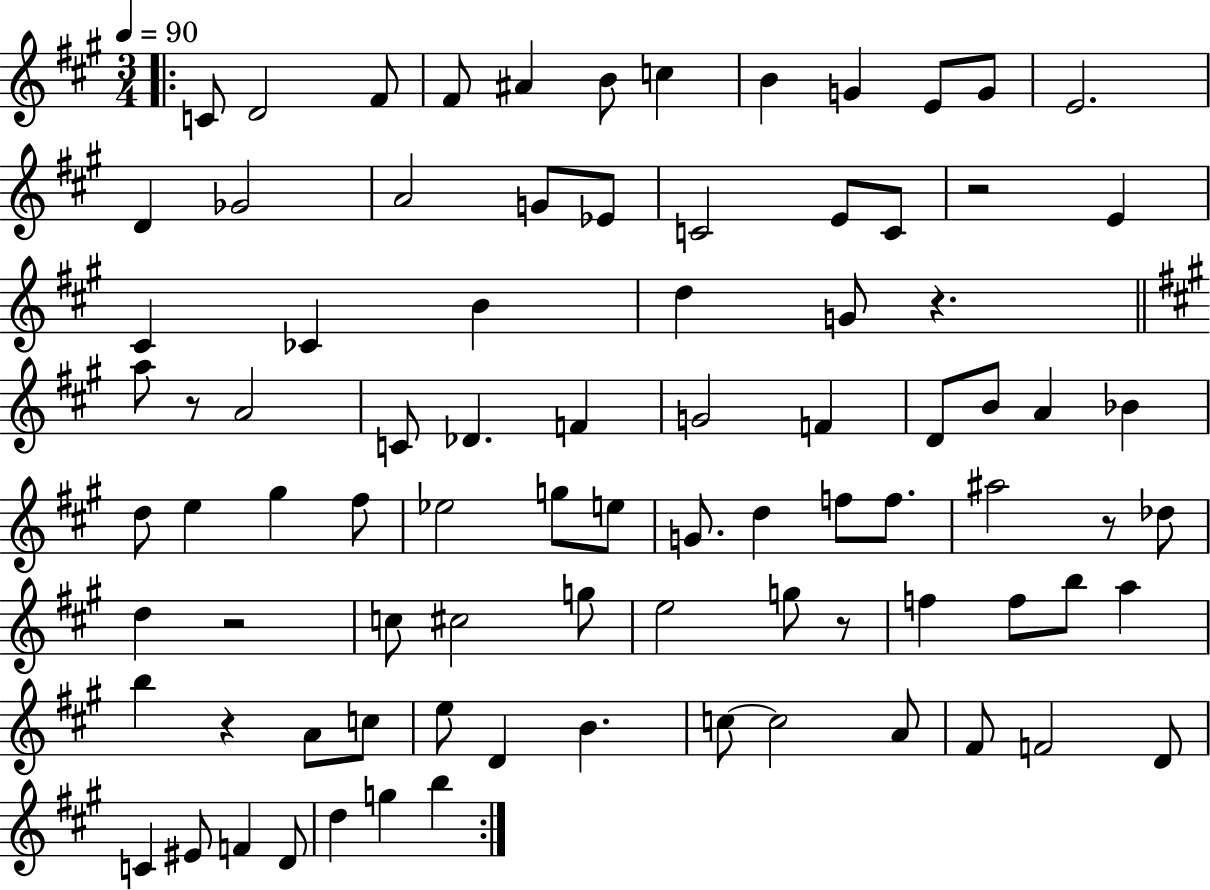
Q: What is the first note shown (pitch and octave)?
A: C4